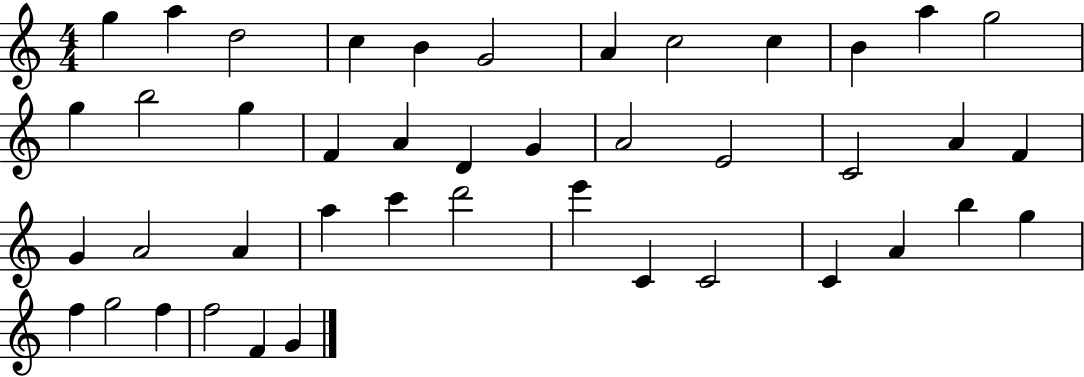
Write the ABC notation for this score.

X:1
T:
M:4/4
L:1/8
K:C
g2 a2 d4 | c2 B2 G4 | A2 c4 c2 | B2 a2 g4 |
g2 b4 g2 | F2 A2 D2 G2 | A4 E4 | C4 A2 F2 |
G2 A4 A2 | a2 c'2 d'4 | e'2 C2 C4 | C2 A2 b2 g2 |
f2 g4 f2 | f4 F2 G2 |]